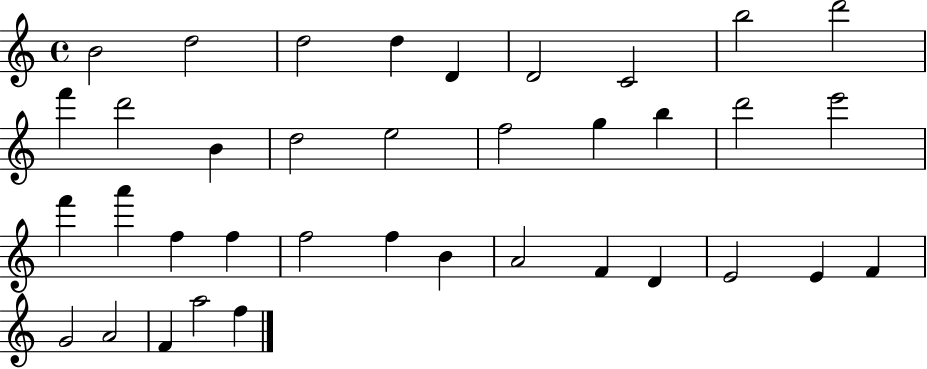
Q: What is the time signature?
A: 4/4